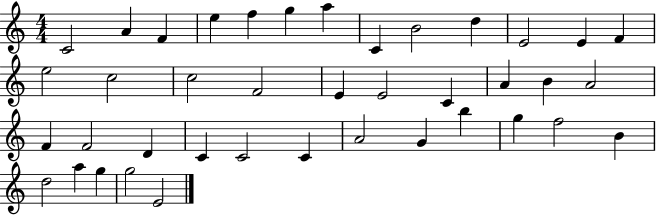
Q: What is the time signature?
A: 4/4